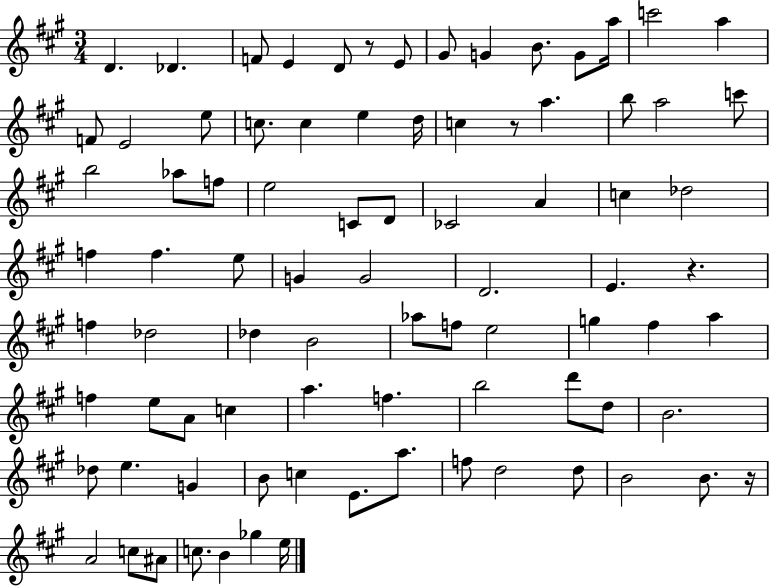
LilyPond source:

{
  \clef treble
  \numericTimeSignature
  \time 3/4
  \key a \major
  d'4. des'4. | f'8 e'4 d'8 r8 e'8 | gis'8 g'4 b'8. g'8 a''16 | c'''2 a''4 | \break f'8 e'2 e''8 | c''8. c''4 e''4 d''16 | c''4 r8 a''4. | b''8 a''2 c'''8 | \break b''2 aes''8 f''8 | e''2 c'8 d'8 | ces'2 a'4 | c''4 des''2 | \break f''4 f''4. e''8 | g'4 g'2 | d'2. | e'4. r4. | \break f''4 des''2 | des''4 b'2 | aes''8 f''8 e''2 | g''4 fis''4 a''4 | \break f''4 e''8 a'8 c''4 | a''4. f''4. | b''2 d'''8 d''8 | b'2. | \break des''8 e''4. g'4 | b'8 c''4 e'8. a''8. | f''8 d''2 d''8 | b'2 b'8. r16 | \break a'2 c''8 ais'8 | c''8. b'4 ges''4 e''16 | \bar "|."
}